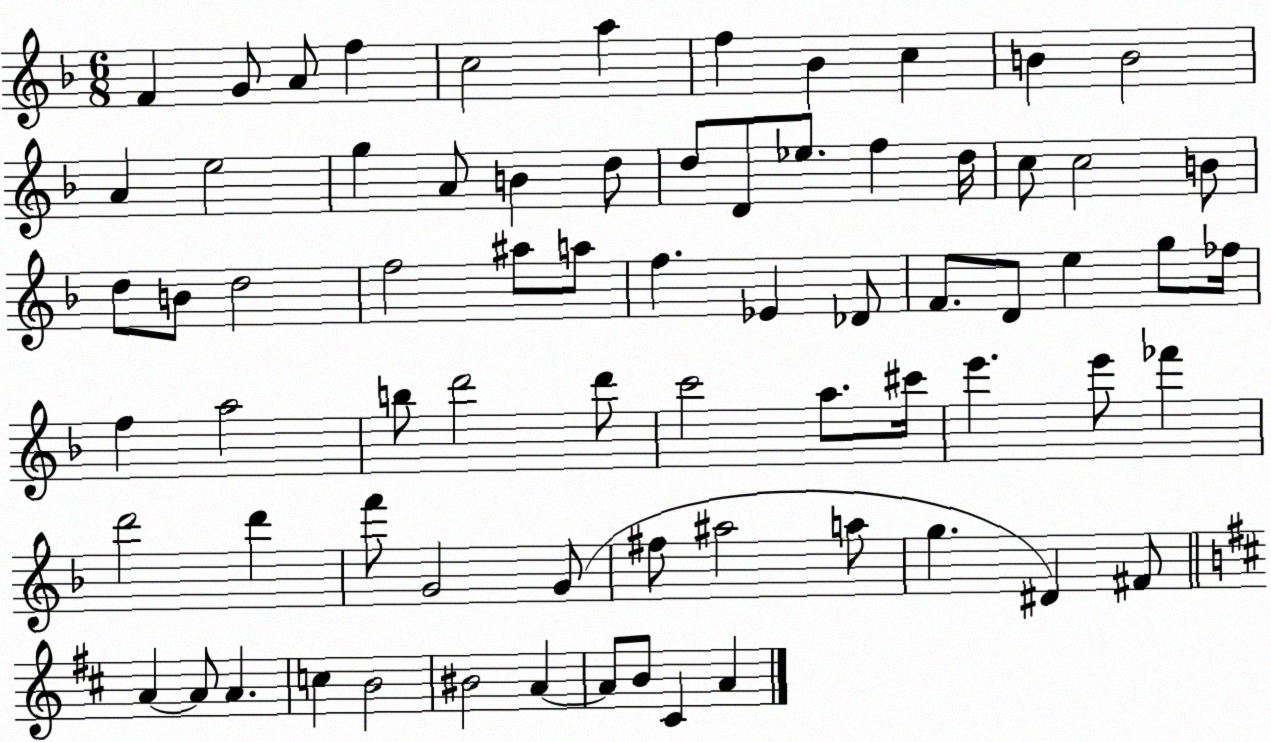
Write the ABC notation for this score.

X:1
T:
M:6/8
L:1/8
K:F
F2 G A f2 | c4 a2 | f2 B2 c2 | =B2 =B4 |
A2 e4 | g2 A =B2 d | d D _e3/2 f2 d/2 | c c4 =B |
d =B d4 | f4 ^a =a | f3 _E2 _D | F3/2 D e2 g _f/2 |
f2 a4 | =b d'4 d' | c'4 a3/2 ^c'/2 | e'3 e' _f'2 |
d'4 d'2 | f' G4 (G | ^f ^a4 =a | g3 ^D2) ^F ||
K:Bm
A2- A A3 | =c2 B4 | ^B4 A2- | A B C2 A2 |]